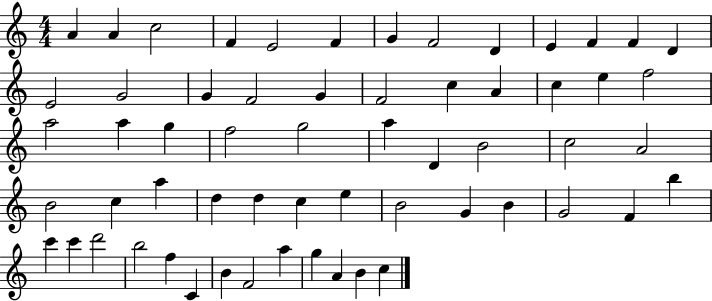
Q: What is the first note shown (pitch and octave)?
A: A4